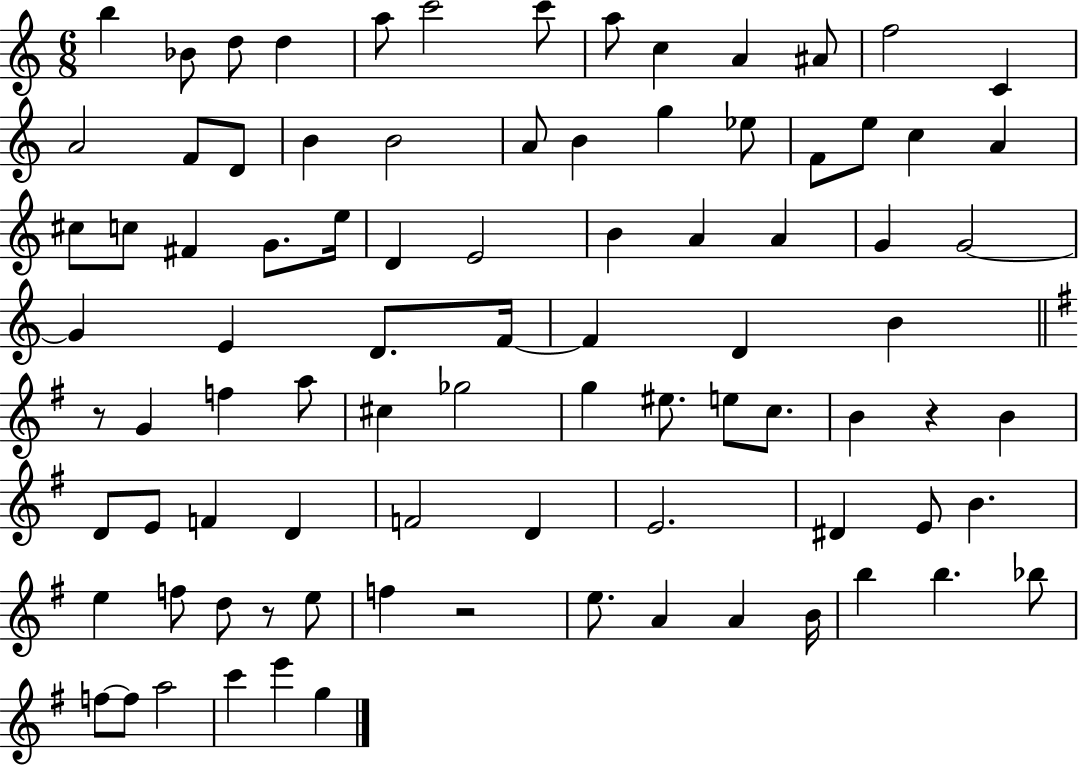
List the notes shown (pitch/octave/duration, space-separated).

B5/q Bb4/e D5/e D5/q A5/e C6/h C6/e A5/e C5/q A4/q A#4/e F5/h C4/q A4/h F4/e D4/e B4/q B4/h A4/e B4/q G5/q Eb5/e F4/e E5/e C5/q A4/q C#5/e C5/e F#4/q G4/e. E5/s D4/q E4/h B4/q A4/q A4/q G4/q G4/h G4/q E4/q D4/e. F4/s F4/q D4/q B4/q R/e G4/q F5/q A5/e C#5/q Gb5/h G5/q E#5/e. E5/e C5/e. B4/q R/q B4/q D4/e E4/e F4/q D4/q F4/h D4/q E4/h. D#4/q E4/e B4/q. E5/q F5/e D5/e R/e E5/e F5/q R/h E5/e. A4/q A4/q B4/s B5/q B5/q. Bb5/e F5/e F5/e A5/h C6/q E6/q G5/q